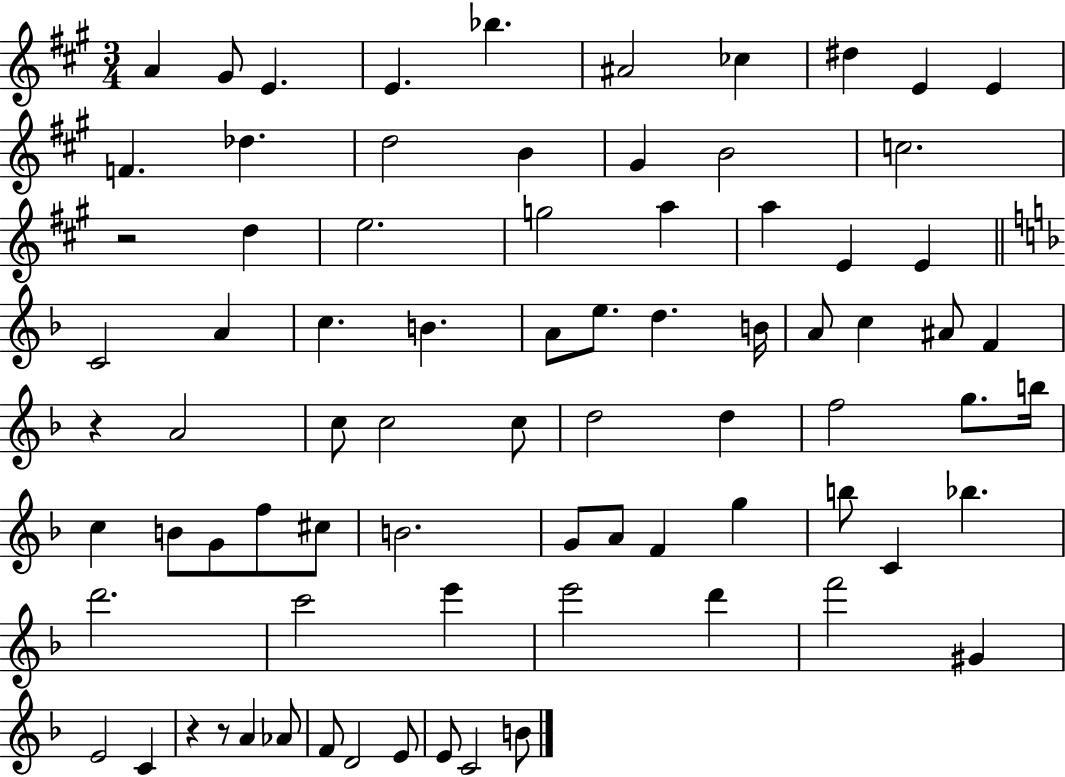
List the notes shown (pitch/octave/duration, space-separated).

A4/q G#4/e E4/q. E4/q. Bb5/q. A#4/h Cb5/q D#5/q E4/q E4/q F4/q. Db5/q. D5/h B4/q G#4/q B4/h C5/h. R/h D5/q E5/h. G5/h A5/q A5/q E4/q E4/q C4/h A4/q C5/q. B4/q. A4/e E5/e. D5/q. B4/s A4/e C5/q A#4/e F4/q R/q A4/h C5/e C5/h C5/e D5/h D5/q F5/h G5/e. B5/s C5/q B4/e G4/e F5/e C#5/e B4/h. G4/e A4/e F4/q G5/q B5/e C4/q Bb5/q. D6/h. C6/h E6/q E6/h D6/q F6/h G#4/q E4/h C4/q R/q R/e A4/q Ab4/e F4/e D4/h E4/e E4/e C4/h B4/e